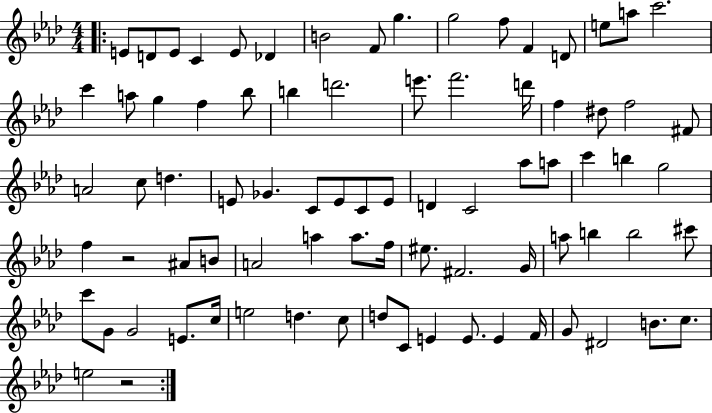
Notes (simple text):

E4/e D4/e E4/e C4/q E4/e Db4/q B4/h F4/e G5/q. G5/h F5/e F4/q D4/e E5/e A5/e C6/h. C6/q A5/e G5/q F5/q Bb5/e B5/q D6/h. E6/e. F6/h. D6/s F5/q D#5/e F5/h F#4/e A4/h C5/e D5/q. E4/e Gb4/q. C4/e E4/e C4/e E4/e D4/q C4/h Ab5/e A5/e C6/q B5/q G5/h F5/q R/h A#4/e B4/e A4/h A5/q A5/e. F5/s E#5/e. F#4/h. G4/s A5/e B5/q B5/h C#6/e C6/e G4/e G4/h E4/e. C5/s E5/h D5/q. C5/e D5/e C4/e E4/q E4/e. E4/q F4/s G4/e D#4/h B4/e. C5/e. E5/h R/h